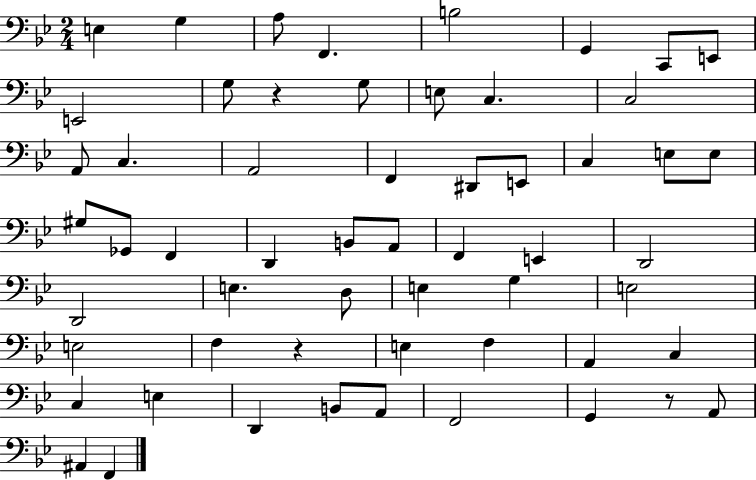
E3/q G3/q A3/e F2/q. B3/h G2/q C2/e E2/e E2/h G3/e R/q G3/e E3/e C3/q. C3/h A2/e C3/q. A2/h F2/q D#2/e E2/e C3/q E3/e E3/e G#3/e Gb2/e F2/q D2/q B2/e A2/e F2/q E2/q D2/h D2/h E3/q. D3/e E3/q G3/q E3/h E3/h F3/q R/q E3/q F3/q A2/q C3/q C3/q E3/q D2/q B2/e A2/e F2/h G2/q R/e A2/e A#2/q F2/q